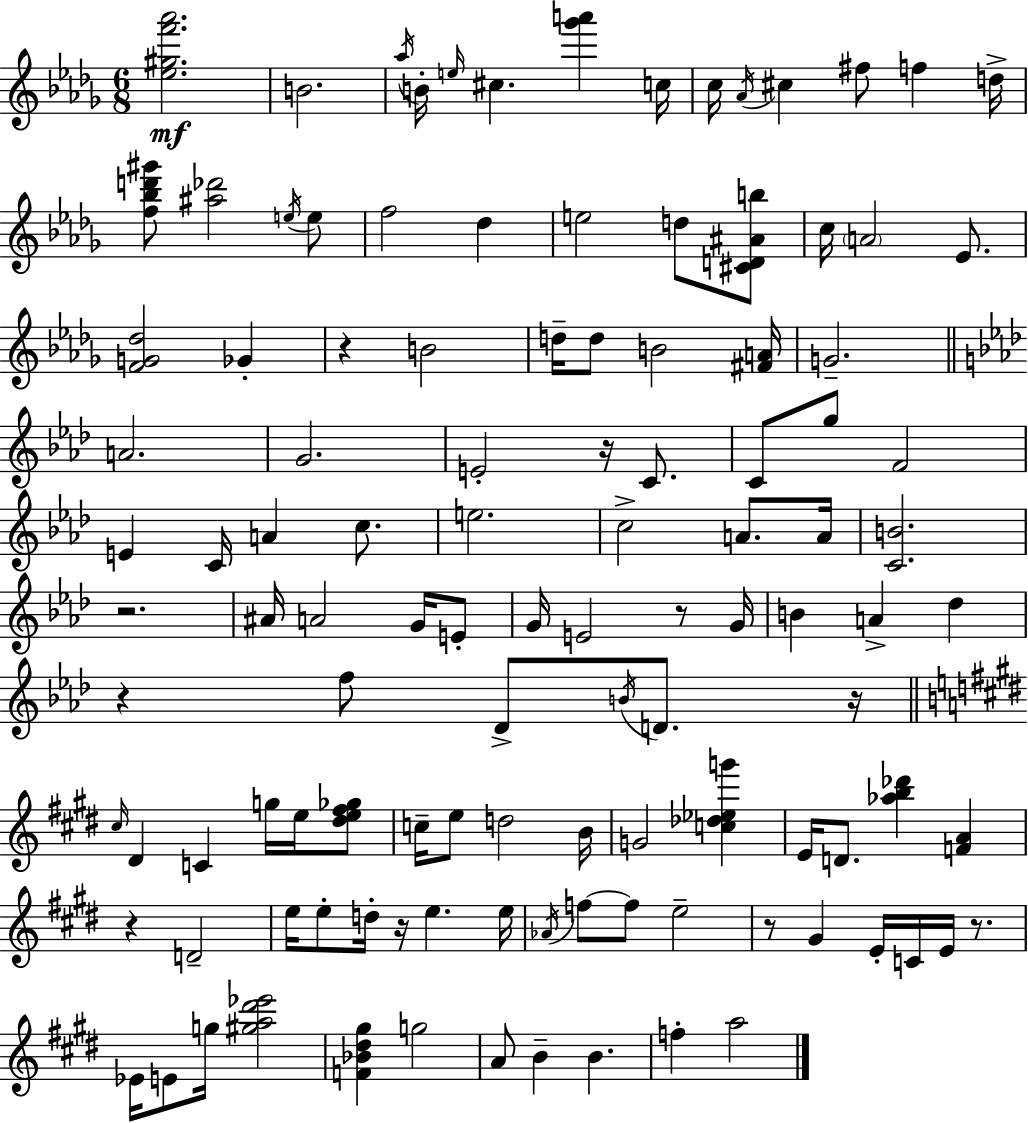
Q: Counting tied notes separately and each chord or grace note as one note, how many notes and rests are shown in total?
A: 115